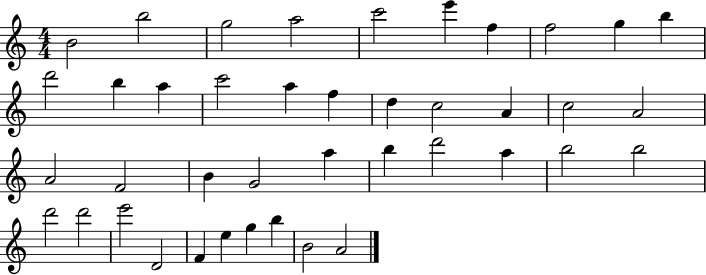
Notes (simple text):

B4/h B5/h G5/h A5/h C6/h E6/q F5/q F5/h G5/q B5/q D6/h B5/q A5/q C6/h A5/q F5/q D5/q C5/h A4/q C5/h A4/h A4/h F4/h B4/q G4/h A5/q B5/q D6/h A5/q B5/h B5/h D6/h D6/h E6/h D4/h F4/q E5/q G5/q B5/q B4/h A4/h